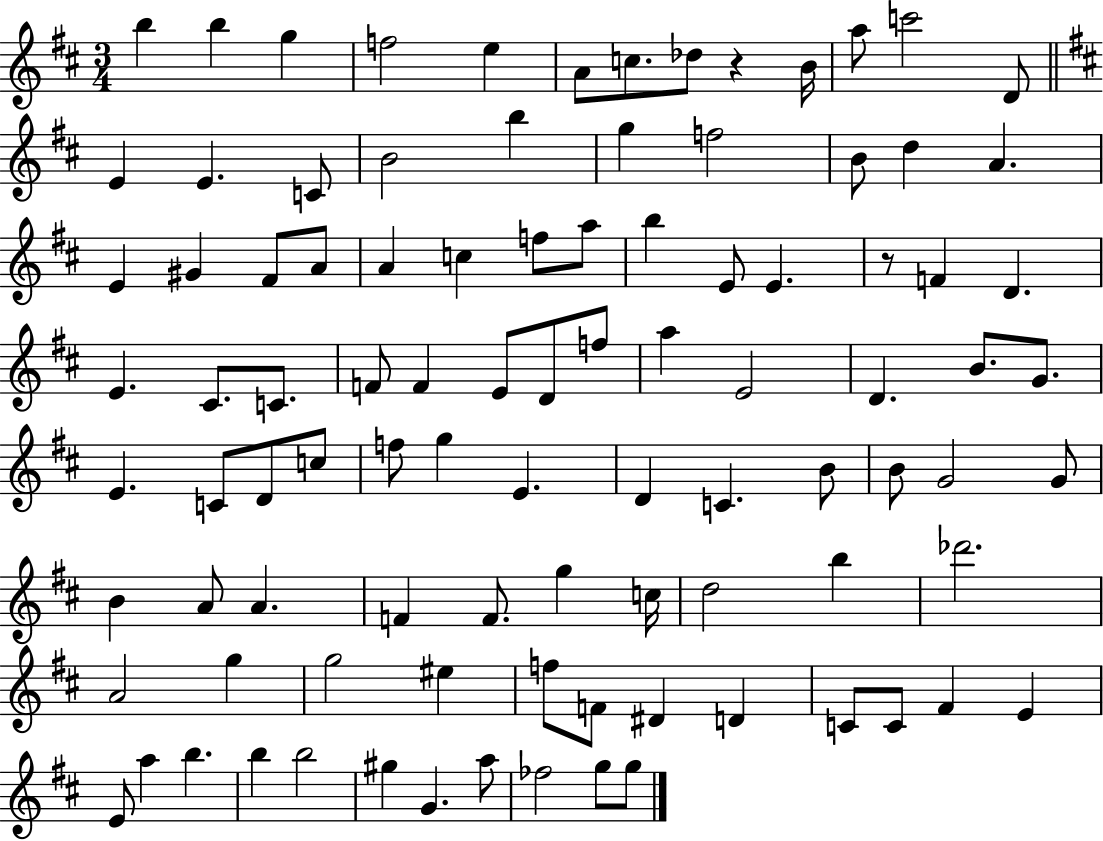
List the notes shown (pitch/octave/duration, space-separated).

B5/q B5/q G5/q F5/h E5/q A4/e C5/e. Db5/e R/q B4/s A5/e C6/h D4/e E4/q E4/q. C4/e B4/h B5/q G5/q F5/h B4/e D5/q A4/q. E4/q G#4/q F#4/e A4/e A4/q C5/q F5/e A5/e B5/q E4/e E4/q. R/e F4/q D4/q. E4/q. C#4/e. C4/e. F4/e F4/q E4/e D4/e F5/e A5/q E4/h D4/q. B4/e. G4/e. E4/q. C4/e D4/e C5/e F5/e G5/q E4/q. D4/q C4/q. B4/e B4/e G4/h G4/e B4/q A4/e A4/q. F4/q F4/e. G5/q C5/s D5/h B5/q Db6/h. A4/h G5/q G5/h E#5/q F5/e F4/e D#4/q D4/q C4/e C4/e F#4/q E4/q E4/e A5/q B5/q. B5/q B5/h G#5/q G4/q. A5/e Fb5/h G5/e G5/e